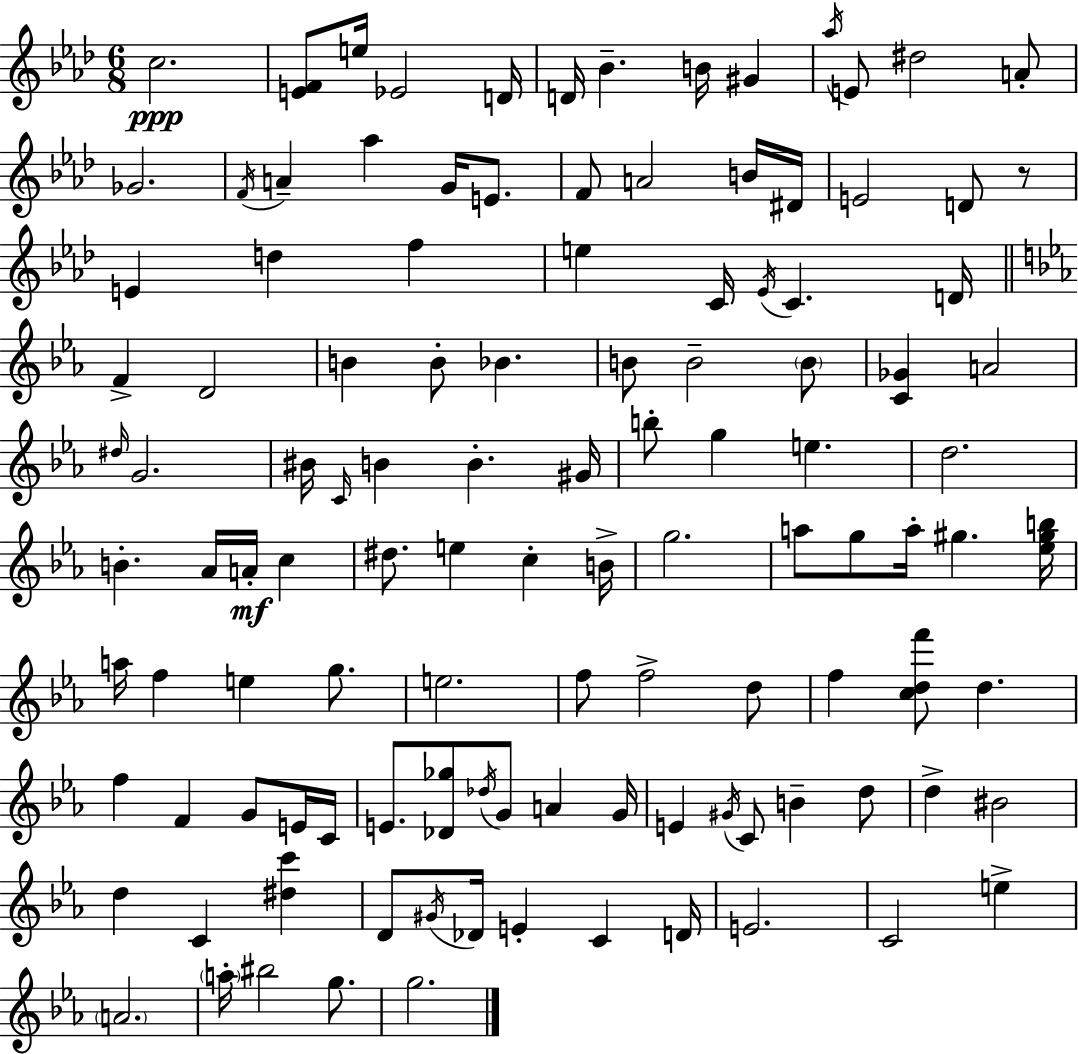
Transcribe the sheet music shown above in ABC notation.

X:1
T:
M:6/8
L:1/8
K:Fm
!ppp!c6 | [=EF] =e/2 _E4 =D/2 | =D/2 !tenuto!B3 =B/2 ^G2 | {/a/2} =E ^d4 .=A |
_G6 | {/F/2} !tenuto!=A2 _a2 G/2 =E3/2 | F =A4 =B/2 ^D/2 | =E4 =D z |
=E2 =d2 f2 | =e2 C/2 {/_E/2} C3 =D/2 ||
K:Eb
!accent!F2 D4 | =B2 .=B _B3 | =B !tenuto!=B4 =B | [C_G]2 =A4 |
{^d/2} G6 | ^B/2 {C/2} =B2 .=B3 ^G/2 | .=b g2 =e3 | d6 |
.=B3 A/2 !mf!.=A/2 c2 | ^d3/2 =e2 .c2 !accent!=B/2 | g6 | =a g .=a/2 ^g3 [e^g=b]/2 |
=a/2 f2 =e2 g3/2 | =e6 | f !accent!f4 d | f2 [cdf'] d3 |
f2 F2 G =E/2 C/2 | =E3/2 [_D_g] {/_d/2} =G =A2 =G/2 | =E2 {/^G/2} C !tenuto!=B2 d | !accent!d2 ^B4 |
d2 C2 [^dc']2 | D {/^G/2} _D/2 .=E2 C2 =D/2 | =E6 | C4 !accent!=e2 |
=A6 | .=a/2 ^b4 g3/2 | g6 |]